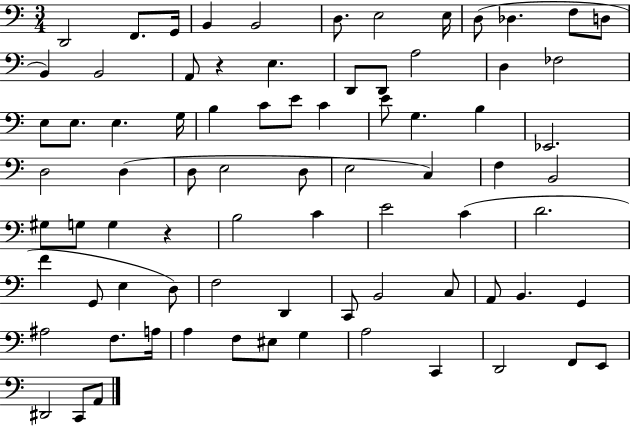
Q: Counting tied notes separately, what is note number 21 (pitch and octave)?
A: Fb3